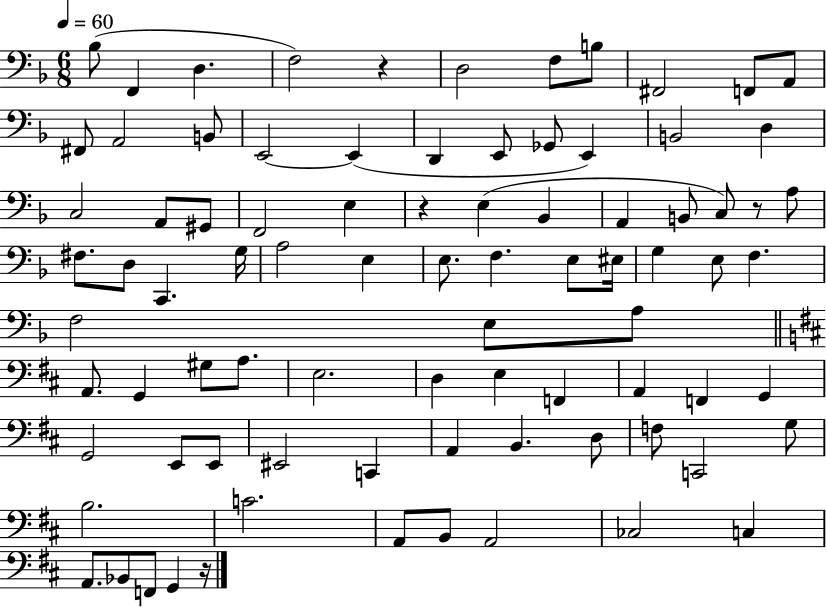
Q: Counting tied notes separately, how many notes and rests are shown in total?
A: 85